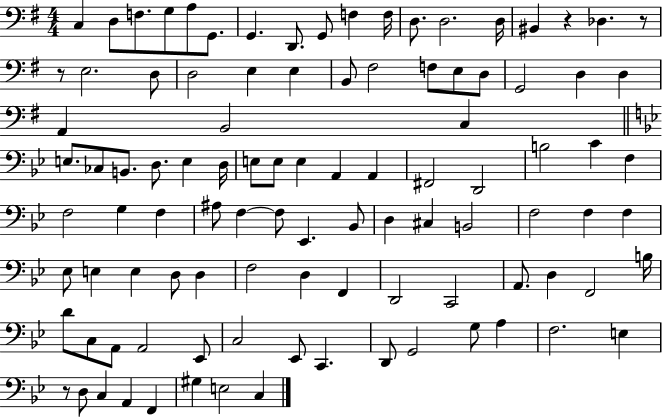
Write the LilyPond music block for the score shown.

{
  \clef bass
  \numericTimeSignature
  \time 4/4
  \key g \major
  c4 d8 f8. g8 a8 g,8. | g,4. d,8. g,8 f4 f16 | d8. d2. d16 | bis,4 r4 des4. r8 | \break r8 e2. d8 | d2 e4 e4 | b,8 fis2 f8 e8 d8 | g,2 d4 d4 | \break a,4 b,2 c4 | \bar "||" \break \key bes \major e8. ces8 b,8. d8. e4 d16 | e8 e8 e4 a,4 a,4 | fis,2 d,2 | b2 c'4 f4 | \break f2 g4 f4 | ais8 f4~ f8 ees,4. bes,8 | d4 cis4 b,2 | f2 f4 f4 | \break ees8 e4 e4 d8 d4 | f2 d4 f,4 | d,2 c,2 | a,8. d4 f,2 b16 | \break d'8 c8 a,8 a,2 ees,8 | c2 ees,8 c,4. | d,8 g,2 g8 a4 | f2. e4 | \break r8 d8 c4 a,4 f,4 | gis4 e2 c4 | \bar "|."
}